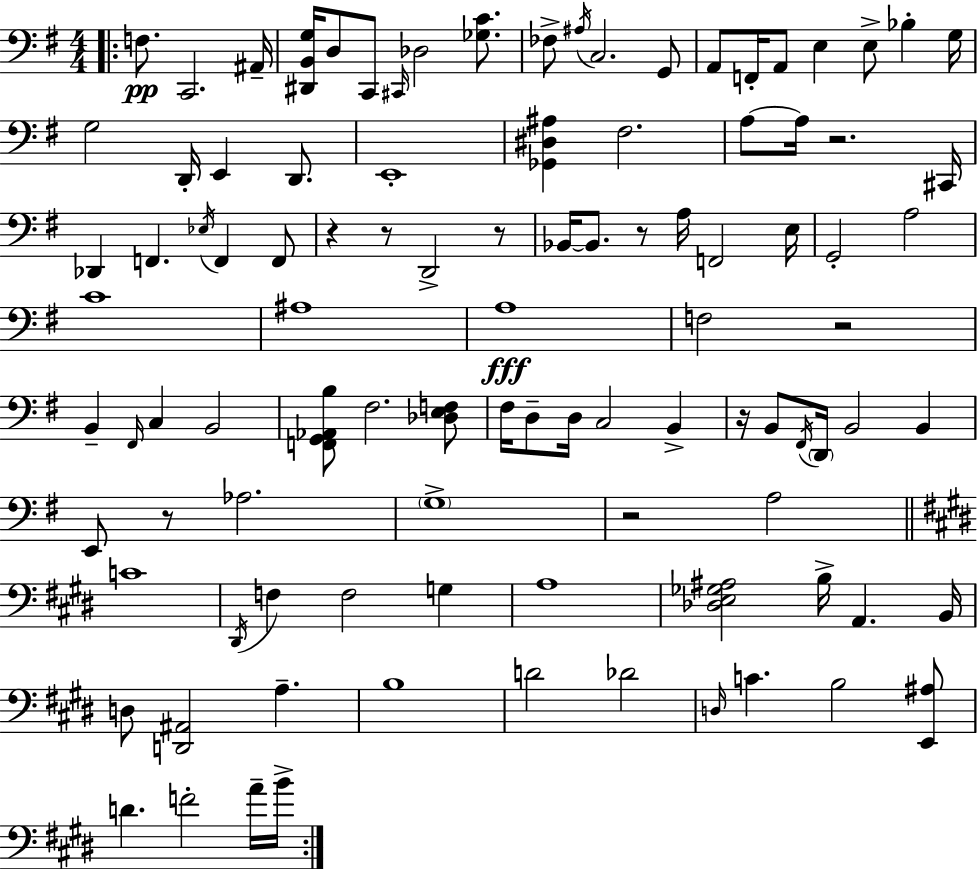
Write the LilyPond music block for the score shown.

{
  \clef bass
  \numericTimeSignature
  \time 4/4
  \key e \minor
  \repeat volta 2 { \bar ".|:" f8.\pp c,2. ais,16-- | <dis, b, g>16 d8 c,8 \grace { cis,16 } des2 <ges c'>8. | fes8-> \acciaccatura { ais16 } c2. g,8 | a,8 f,16-. a,8 e4 e8-> bes4-. g16 | \break g2 d,16-. e,4 d,8. | e,1-. | <ges, dis ais>4 fis2. | a8~ a16 r2. cis,16 | \break des,4 f,4. \acciaccatura { ees16 } f,4 f,8 | r4 r8 d,2-> r8 | bes,16~ bes,8. r8 a16 f,2 e16 | g,2-. a2 | \break c'1 | ais1 | a1\fff | f2 r2 | \break b,4-- \grace { fis,16 } c4 b,2 | <f, g, aes, b>8 fis2. <des e f>8 | fis16 d8-- d16 c2 b,4-> | r16 b,8 \acciaccatura { fis,16 } \parenthesize d,16 b,2 b,4 | \break e,8 r8 aes2. | \parenthesize g1-> | r2 a2 | \bar "||" \break \key e \major c'1 | \acciaccatura { dis,16 } f4 f2 g4 | a1 | <des e ges ais>2 b16-> a,4. b,16 | \break d8 <d, ais,>2 a4.-- | b1 | d'2 des'2 | \grace { d16 } c'4. b2 <e, ais>8 | \break d'4. f'2-. a'16-- b'16-> | }
}